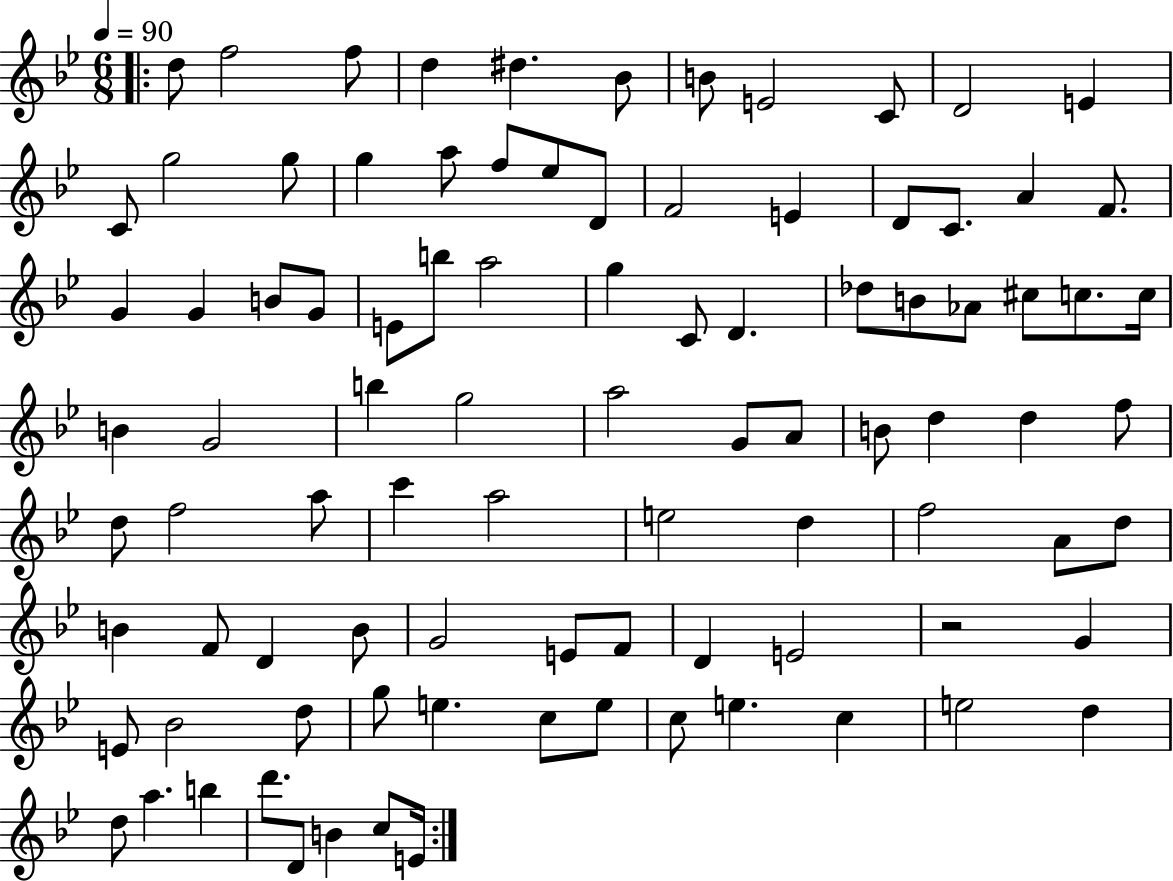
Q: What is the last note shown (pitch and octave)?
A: E4